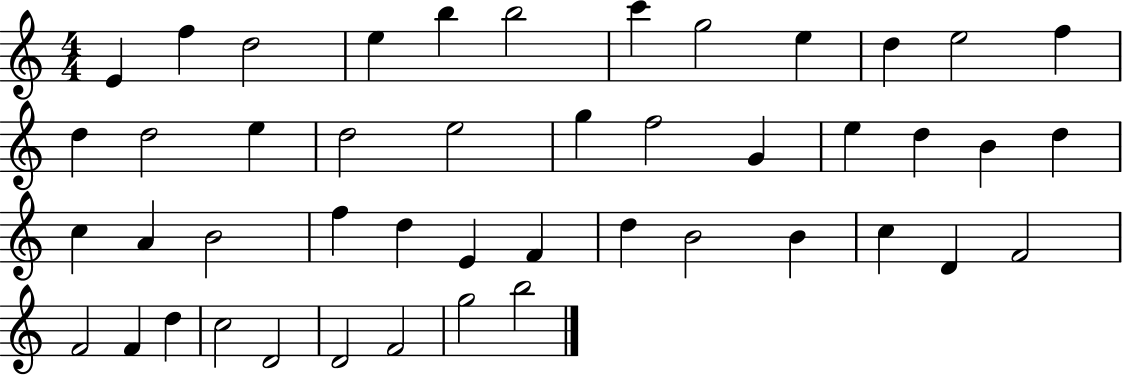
X:1
T:
M:4/4
L:1/8
K:C
E2 f2 d4 | e2 b2 b4 | c'2 g4 e2 | d2 e4 f2 |
d2 d4 e2 | d4 e4 | g2 f4 G2 | e2 d2 B2 d2 |
c2 A2 B4 | f2 d2 E2 F2 | d2 B4 B2 | c2 D2 F4 |
F4 F2 d2 | c4 D4 | D4 F4 | g4 b4 |]